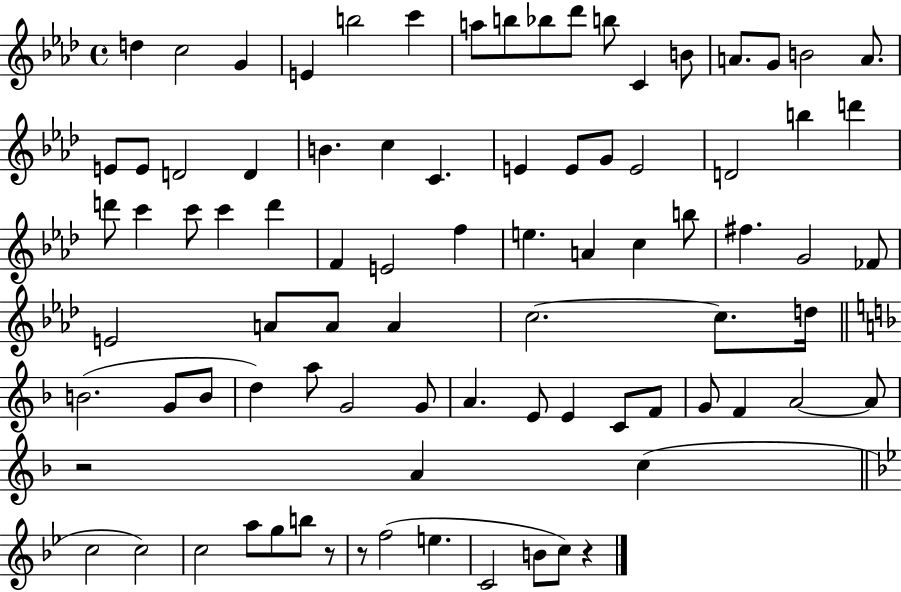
X:1
T:
M:C
L:1/8
K:Ab
=d2 c4 G2 | =E2 =b4 c'2 | =a =b _b d' =b C2 =B | =A3/2 G =B4 =A3/2 |
=E =E =D4 =D2 | =B3 c2 C3 | =E2 =E G =E4 | =D4 =b2 =d'2 |
=d' c'2 c' c'2 =d'2 | F2 =E4 f2 | =e3 =A2 c2 =b | ^f3 G4 _F |
=E4 =A =A =A2 | c6- c3/2 =d/2 ||
K:F
(=B6 G =B | d2) a G4 G | A3 E E2 C F | G F2 A4- A |
z4 A2 (c2 ||
K:Bb
c4 c4) | c4 a g =b z | z (f4 =e3 | C4 =B c) z2 |]